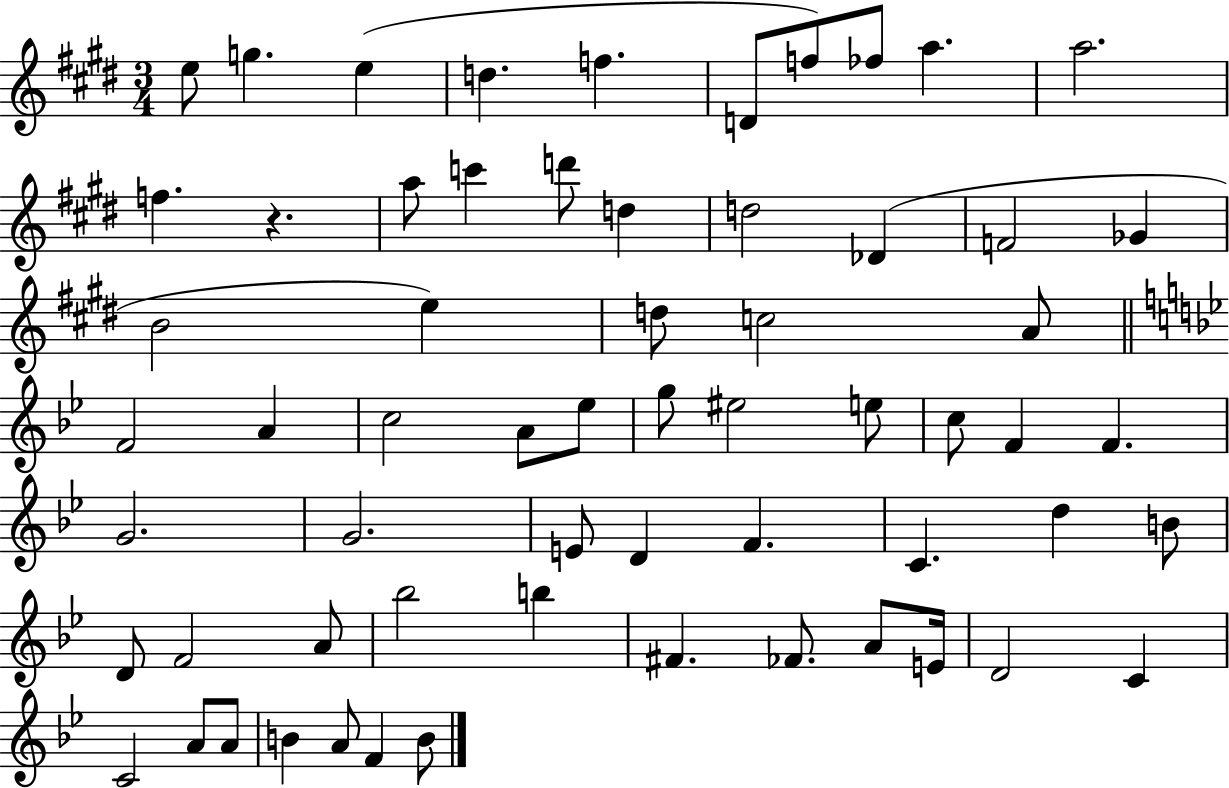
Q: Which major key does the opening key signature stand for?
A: E major